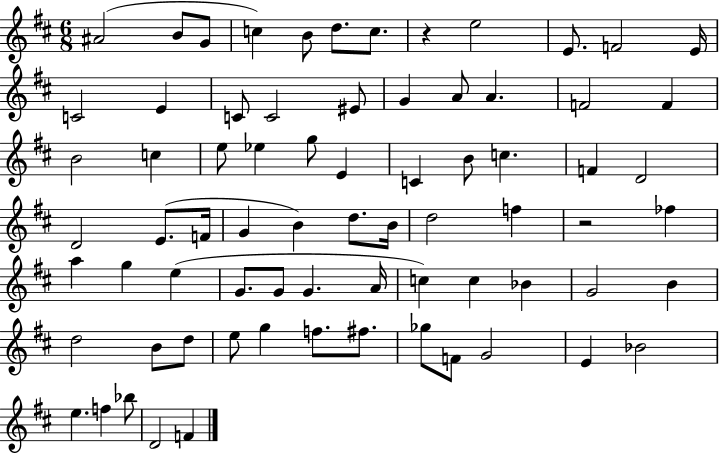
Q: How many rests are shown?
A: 2